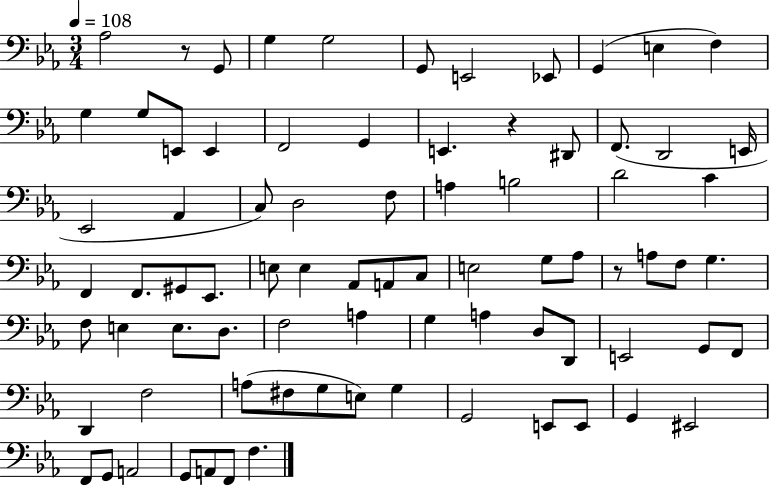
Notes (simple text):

Ab3/h R/e G2/e G3/q G3/h G2/e E2/h Eb2/e G2/q E3/q F3/q G3/q G3/e E2/e E2/q F2/h G2/q E2/q. R/q D#2/e F2/e. D2/h E2/s Eb2/h Ab2/q C3/e D3/h F3/e A3/q B3/h D4/h C4/q F2/q F2/e. G#2/e Eb2/e. E3/e E3/q Ab2/e A2/e C3/e E3/h G3/e Ab3/e R/e A3/e F3/e G3/q. F3/e E3/q E3/e. D3/e. F3/h A3/q G3/q A3/q D3/e D2/e E2/h G2/e F2/e D2/q F3/h A3/e F#3/e G3/e E3/e G3/q G2/h E2/e E2/e G2/q E#2/h F2/e G2/e A2/h G2/e A2/e F2/e F3/q.